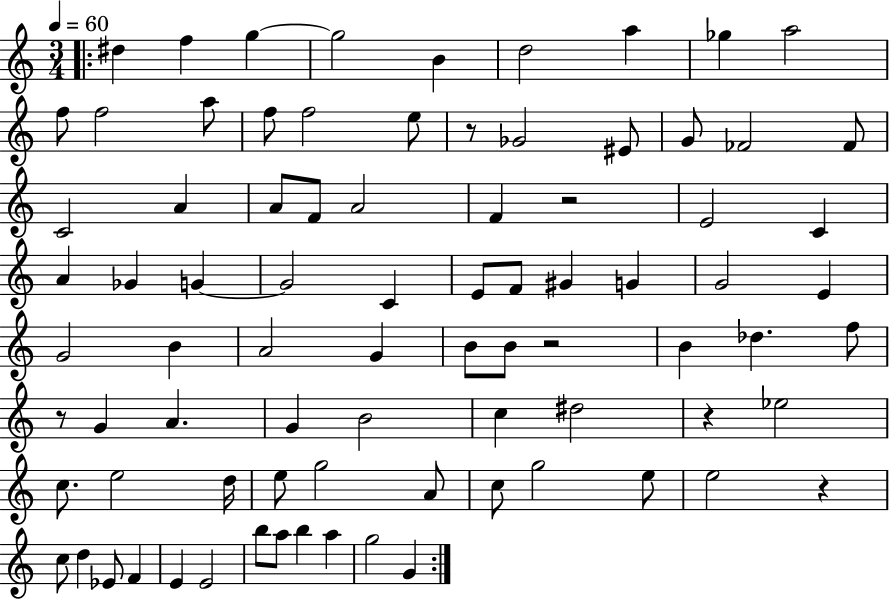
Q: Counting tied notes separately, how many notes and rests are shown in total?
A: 83